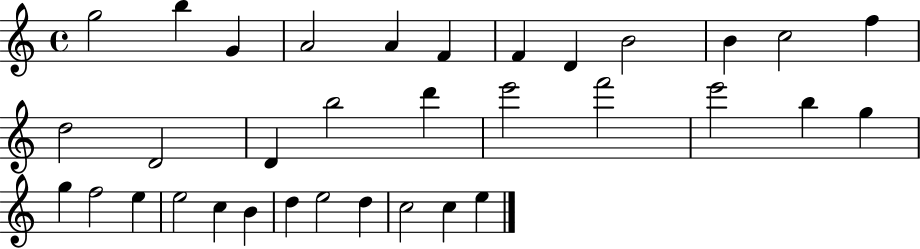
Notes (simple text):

G5/h B5/q G4/q A4/h A4/q F4/q F4/q D4/q B4/h B4/q C5/h F5/q D5/h D4/h D4/q B5/h D6/q E6/h F6/h E6/h B5/q G5/q G5/q F5/h E5/q E5/h C5/q B4/q D5/q E5/h D5/q C5/h C5/q E5/q